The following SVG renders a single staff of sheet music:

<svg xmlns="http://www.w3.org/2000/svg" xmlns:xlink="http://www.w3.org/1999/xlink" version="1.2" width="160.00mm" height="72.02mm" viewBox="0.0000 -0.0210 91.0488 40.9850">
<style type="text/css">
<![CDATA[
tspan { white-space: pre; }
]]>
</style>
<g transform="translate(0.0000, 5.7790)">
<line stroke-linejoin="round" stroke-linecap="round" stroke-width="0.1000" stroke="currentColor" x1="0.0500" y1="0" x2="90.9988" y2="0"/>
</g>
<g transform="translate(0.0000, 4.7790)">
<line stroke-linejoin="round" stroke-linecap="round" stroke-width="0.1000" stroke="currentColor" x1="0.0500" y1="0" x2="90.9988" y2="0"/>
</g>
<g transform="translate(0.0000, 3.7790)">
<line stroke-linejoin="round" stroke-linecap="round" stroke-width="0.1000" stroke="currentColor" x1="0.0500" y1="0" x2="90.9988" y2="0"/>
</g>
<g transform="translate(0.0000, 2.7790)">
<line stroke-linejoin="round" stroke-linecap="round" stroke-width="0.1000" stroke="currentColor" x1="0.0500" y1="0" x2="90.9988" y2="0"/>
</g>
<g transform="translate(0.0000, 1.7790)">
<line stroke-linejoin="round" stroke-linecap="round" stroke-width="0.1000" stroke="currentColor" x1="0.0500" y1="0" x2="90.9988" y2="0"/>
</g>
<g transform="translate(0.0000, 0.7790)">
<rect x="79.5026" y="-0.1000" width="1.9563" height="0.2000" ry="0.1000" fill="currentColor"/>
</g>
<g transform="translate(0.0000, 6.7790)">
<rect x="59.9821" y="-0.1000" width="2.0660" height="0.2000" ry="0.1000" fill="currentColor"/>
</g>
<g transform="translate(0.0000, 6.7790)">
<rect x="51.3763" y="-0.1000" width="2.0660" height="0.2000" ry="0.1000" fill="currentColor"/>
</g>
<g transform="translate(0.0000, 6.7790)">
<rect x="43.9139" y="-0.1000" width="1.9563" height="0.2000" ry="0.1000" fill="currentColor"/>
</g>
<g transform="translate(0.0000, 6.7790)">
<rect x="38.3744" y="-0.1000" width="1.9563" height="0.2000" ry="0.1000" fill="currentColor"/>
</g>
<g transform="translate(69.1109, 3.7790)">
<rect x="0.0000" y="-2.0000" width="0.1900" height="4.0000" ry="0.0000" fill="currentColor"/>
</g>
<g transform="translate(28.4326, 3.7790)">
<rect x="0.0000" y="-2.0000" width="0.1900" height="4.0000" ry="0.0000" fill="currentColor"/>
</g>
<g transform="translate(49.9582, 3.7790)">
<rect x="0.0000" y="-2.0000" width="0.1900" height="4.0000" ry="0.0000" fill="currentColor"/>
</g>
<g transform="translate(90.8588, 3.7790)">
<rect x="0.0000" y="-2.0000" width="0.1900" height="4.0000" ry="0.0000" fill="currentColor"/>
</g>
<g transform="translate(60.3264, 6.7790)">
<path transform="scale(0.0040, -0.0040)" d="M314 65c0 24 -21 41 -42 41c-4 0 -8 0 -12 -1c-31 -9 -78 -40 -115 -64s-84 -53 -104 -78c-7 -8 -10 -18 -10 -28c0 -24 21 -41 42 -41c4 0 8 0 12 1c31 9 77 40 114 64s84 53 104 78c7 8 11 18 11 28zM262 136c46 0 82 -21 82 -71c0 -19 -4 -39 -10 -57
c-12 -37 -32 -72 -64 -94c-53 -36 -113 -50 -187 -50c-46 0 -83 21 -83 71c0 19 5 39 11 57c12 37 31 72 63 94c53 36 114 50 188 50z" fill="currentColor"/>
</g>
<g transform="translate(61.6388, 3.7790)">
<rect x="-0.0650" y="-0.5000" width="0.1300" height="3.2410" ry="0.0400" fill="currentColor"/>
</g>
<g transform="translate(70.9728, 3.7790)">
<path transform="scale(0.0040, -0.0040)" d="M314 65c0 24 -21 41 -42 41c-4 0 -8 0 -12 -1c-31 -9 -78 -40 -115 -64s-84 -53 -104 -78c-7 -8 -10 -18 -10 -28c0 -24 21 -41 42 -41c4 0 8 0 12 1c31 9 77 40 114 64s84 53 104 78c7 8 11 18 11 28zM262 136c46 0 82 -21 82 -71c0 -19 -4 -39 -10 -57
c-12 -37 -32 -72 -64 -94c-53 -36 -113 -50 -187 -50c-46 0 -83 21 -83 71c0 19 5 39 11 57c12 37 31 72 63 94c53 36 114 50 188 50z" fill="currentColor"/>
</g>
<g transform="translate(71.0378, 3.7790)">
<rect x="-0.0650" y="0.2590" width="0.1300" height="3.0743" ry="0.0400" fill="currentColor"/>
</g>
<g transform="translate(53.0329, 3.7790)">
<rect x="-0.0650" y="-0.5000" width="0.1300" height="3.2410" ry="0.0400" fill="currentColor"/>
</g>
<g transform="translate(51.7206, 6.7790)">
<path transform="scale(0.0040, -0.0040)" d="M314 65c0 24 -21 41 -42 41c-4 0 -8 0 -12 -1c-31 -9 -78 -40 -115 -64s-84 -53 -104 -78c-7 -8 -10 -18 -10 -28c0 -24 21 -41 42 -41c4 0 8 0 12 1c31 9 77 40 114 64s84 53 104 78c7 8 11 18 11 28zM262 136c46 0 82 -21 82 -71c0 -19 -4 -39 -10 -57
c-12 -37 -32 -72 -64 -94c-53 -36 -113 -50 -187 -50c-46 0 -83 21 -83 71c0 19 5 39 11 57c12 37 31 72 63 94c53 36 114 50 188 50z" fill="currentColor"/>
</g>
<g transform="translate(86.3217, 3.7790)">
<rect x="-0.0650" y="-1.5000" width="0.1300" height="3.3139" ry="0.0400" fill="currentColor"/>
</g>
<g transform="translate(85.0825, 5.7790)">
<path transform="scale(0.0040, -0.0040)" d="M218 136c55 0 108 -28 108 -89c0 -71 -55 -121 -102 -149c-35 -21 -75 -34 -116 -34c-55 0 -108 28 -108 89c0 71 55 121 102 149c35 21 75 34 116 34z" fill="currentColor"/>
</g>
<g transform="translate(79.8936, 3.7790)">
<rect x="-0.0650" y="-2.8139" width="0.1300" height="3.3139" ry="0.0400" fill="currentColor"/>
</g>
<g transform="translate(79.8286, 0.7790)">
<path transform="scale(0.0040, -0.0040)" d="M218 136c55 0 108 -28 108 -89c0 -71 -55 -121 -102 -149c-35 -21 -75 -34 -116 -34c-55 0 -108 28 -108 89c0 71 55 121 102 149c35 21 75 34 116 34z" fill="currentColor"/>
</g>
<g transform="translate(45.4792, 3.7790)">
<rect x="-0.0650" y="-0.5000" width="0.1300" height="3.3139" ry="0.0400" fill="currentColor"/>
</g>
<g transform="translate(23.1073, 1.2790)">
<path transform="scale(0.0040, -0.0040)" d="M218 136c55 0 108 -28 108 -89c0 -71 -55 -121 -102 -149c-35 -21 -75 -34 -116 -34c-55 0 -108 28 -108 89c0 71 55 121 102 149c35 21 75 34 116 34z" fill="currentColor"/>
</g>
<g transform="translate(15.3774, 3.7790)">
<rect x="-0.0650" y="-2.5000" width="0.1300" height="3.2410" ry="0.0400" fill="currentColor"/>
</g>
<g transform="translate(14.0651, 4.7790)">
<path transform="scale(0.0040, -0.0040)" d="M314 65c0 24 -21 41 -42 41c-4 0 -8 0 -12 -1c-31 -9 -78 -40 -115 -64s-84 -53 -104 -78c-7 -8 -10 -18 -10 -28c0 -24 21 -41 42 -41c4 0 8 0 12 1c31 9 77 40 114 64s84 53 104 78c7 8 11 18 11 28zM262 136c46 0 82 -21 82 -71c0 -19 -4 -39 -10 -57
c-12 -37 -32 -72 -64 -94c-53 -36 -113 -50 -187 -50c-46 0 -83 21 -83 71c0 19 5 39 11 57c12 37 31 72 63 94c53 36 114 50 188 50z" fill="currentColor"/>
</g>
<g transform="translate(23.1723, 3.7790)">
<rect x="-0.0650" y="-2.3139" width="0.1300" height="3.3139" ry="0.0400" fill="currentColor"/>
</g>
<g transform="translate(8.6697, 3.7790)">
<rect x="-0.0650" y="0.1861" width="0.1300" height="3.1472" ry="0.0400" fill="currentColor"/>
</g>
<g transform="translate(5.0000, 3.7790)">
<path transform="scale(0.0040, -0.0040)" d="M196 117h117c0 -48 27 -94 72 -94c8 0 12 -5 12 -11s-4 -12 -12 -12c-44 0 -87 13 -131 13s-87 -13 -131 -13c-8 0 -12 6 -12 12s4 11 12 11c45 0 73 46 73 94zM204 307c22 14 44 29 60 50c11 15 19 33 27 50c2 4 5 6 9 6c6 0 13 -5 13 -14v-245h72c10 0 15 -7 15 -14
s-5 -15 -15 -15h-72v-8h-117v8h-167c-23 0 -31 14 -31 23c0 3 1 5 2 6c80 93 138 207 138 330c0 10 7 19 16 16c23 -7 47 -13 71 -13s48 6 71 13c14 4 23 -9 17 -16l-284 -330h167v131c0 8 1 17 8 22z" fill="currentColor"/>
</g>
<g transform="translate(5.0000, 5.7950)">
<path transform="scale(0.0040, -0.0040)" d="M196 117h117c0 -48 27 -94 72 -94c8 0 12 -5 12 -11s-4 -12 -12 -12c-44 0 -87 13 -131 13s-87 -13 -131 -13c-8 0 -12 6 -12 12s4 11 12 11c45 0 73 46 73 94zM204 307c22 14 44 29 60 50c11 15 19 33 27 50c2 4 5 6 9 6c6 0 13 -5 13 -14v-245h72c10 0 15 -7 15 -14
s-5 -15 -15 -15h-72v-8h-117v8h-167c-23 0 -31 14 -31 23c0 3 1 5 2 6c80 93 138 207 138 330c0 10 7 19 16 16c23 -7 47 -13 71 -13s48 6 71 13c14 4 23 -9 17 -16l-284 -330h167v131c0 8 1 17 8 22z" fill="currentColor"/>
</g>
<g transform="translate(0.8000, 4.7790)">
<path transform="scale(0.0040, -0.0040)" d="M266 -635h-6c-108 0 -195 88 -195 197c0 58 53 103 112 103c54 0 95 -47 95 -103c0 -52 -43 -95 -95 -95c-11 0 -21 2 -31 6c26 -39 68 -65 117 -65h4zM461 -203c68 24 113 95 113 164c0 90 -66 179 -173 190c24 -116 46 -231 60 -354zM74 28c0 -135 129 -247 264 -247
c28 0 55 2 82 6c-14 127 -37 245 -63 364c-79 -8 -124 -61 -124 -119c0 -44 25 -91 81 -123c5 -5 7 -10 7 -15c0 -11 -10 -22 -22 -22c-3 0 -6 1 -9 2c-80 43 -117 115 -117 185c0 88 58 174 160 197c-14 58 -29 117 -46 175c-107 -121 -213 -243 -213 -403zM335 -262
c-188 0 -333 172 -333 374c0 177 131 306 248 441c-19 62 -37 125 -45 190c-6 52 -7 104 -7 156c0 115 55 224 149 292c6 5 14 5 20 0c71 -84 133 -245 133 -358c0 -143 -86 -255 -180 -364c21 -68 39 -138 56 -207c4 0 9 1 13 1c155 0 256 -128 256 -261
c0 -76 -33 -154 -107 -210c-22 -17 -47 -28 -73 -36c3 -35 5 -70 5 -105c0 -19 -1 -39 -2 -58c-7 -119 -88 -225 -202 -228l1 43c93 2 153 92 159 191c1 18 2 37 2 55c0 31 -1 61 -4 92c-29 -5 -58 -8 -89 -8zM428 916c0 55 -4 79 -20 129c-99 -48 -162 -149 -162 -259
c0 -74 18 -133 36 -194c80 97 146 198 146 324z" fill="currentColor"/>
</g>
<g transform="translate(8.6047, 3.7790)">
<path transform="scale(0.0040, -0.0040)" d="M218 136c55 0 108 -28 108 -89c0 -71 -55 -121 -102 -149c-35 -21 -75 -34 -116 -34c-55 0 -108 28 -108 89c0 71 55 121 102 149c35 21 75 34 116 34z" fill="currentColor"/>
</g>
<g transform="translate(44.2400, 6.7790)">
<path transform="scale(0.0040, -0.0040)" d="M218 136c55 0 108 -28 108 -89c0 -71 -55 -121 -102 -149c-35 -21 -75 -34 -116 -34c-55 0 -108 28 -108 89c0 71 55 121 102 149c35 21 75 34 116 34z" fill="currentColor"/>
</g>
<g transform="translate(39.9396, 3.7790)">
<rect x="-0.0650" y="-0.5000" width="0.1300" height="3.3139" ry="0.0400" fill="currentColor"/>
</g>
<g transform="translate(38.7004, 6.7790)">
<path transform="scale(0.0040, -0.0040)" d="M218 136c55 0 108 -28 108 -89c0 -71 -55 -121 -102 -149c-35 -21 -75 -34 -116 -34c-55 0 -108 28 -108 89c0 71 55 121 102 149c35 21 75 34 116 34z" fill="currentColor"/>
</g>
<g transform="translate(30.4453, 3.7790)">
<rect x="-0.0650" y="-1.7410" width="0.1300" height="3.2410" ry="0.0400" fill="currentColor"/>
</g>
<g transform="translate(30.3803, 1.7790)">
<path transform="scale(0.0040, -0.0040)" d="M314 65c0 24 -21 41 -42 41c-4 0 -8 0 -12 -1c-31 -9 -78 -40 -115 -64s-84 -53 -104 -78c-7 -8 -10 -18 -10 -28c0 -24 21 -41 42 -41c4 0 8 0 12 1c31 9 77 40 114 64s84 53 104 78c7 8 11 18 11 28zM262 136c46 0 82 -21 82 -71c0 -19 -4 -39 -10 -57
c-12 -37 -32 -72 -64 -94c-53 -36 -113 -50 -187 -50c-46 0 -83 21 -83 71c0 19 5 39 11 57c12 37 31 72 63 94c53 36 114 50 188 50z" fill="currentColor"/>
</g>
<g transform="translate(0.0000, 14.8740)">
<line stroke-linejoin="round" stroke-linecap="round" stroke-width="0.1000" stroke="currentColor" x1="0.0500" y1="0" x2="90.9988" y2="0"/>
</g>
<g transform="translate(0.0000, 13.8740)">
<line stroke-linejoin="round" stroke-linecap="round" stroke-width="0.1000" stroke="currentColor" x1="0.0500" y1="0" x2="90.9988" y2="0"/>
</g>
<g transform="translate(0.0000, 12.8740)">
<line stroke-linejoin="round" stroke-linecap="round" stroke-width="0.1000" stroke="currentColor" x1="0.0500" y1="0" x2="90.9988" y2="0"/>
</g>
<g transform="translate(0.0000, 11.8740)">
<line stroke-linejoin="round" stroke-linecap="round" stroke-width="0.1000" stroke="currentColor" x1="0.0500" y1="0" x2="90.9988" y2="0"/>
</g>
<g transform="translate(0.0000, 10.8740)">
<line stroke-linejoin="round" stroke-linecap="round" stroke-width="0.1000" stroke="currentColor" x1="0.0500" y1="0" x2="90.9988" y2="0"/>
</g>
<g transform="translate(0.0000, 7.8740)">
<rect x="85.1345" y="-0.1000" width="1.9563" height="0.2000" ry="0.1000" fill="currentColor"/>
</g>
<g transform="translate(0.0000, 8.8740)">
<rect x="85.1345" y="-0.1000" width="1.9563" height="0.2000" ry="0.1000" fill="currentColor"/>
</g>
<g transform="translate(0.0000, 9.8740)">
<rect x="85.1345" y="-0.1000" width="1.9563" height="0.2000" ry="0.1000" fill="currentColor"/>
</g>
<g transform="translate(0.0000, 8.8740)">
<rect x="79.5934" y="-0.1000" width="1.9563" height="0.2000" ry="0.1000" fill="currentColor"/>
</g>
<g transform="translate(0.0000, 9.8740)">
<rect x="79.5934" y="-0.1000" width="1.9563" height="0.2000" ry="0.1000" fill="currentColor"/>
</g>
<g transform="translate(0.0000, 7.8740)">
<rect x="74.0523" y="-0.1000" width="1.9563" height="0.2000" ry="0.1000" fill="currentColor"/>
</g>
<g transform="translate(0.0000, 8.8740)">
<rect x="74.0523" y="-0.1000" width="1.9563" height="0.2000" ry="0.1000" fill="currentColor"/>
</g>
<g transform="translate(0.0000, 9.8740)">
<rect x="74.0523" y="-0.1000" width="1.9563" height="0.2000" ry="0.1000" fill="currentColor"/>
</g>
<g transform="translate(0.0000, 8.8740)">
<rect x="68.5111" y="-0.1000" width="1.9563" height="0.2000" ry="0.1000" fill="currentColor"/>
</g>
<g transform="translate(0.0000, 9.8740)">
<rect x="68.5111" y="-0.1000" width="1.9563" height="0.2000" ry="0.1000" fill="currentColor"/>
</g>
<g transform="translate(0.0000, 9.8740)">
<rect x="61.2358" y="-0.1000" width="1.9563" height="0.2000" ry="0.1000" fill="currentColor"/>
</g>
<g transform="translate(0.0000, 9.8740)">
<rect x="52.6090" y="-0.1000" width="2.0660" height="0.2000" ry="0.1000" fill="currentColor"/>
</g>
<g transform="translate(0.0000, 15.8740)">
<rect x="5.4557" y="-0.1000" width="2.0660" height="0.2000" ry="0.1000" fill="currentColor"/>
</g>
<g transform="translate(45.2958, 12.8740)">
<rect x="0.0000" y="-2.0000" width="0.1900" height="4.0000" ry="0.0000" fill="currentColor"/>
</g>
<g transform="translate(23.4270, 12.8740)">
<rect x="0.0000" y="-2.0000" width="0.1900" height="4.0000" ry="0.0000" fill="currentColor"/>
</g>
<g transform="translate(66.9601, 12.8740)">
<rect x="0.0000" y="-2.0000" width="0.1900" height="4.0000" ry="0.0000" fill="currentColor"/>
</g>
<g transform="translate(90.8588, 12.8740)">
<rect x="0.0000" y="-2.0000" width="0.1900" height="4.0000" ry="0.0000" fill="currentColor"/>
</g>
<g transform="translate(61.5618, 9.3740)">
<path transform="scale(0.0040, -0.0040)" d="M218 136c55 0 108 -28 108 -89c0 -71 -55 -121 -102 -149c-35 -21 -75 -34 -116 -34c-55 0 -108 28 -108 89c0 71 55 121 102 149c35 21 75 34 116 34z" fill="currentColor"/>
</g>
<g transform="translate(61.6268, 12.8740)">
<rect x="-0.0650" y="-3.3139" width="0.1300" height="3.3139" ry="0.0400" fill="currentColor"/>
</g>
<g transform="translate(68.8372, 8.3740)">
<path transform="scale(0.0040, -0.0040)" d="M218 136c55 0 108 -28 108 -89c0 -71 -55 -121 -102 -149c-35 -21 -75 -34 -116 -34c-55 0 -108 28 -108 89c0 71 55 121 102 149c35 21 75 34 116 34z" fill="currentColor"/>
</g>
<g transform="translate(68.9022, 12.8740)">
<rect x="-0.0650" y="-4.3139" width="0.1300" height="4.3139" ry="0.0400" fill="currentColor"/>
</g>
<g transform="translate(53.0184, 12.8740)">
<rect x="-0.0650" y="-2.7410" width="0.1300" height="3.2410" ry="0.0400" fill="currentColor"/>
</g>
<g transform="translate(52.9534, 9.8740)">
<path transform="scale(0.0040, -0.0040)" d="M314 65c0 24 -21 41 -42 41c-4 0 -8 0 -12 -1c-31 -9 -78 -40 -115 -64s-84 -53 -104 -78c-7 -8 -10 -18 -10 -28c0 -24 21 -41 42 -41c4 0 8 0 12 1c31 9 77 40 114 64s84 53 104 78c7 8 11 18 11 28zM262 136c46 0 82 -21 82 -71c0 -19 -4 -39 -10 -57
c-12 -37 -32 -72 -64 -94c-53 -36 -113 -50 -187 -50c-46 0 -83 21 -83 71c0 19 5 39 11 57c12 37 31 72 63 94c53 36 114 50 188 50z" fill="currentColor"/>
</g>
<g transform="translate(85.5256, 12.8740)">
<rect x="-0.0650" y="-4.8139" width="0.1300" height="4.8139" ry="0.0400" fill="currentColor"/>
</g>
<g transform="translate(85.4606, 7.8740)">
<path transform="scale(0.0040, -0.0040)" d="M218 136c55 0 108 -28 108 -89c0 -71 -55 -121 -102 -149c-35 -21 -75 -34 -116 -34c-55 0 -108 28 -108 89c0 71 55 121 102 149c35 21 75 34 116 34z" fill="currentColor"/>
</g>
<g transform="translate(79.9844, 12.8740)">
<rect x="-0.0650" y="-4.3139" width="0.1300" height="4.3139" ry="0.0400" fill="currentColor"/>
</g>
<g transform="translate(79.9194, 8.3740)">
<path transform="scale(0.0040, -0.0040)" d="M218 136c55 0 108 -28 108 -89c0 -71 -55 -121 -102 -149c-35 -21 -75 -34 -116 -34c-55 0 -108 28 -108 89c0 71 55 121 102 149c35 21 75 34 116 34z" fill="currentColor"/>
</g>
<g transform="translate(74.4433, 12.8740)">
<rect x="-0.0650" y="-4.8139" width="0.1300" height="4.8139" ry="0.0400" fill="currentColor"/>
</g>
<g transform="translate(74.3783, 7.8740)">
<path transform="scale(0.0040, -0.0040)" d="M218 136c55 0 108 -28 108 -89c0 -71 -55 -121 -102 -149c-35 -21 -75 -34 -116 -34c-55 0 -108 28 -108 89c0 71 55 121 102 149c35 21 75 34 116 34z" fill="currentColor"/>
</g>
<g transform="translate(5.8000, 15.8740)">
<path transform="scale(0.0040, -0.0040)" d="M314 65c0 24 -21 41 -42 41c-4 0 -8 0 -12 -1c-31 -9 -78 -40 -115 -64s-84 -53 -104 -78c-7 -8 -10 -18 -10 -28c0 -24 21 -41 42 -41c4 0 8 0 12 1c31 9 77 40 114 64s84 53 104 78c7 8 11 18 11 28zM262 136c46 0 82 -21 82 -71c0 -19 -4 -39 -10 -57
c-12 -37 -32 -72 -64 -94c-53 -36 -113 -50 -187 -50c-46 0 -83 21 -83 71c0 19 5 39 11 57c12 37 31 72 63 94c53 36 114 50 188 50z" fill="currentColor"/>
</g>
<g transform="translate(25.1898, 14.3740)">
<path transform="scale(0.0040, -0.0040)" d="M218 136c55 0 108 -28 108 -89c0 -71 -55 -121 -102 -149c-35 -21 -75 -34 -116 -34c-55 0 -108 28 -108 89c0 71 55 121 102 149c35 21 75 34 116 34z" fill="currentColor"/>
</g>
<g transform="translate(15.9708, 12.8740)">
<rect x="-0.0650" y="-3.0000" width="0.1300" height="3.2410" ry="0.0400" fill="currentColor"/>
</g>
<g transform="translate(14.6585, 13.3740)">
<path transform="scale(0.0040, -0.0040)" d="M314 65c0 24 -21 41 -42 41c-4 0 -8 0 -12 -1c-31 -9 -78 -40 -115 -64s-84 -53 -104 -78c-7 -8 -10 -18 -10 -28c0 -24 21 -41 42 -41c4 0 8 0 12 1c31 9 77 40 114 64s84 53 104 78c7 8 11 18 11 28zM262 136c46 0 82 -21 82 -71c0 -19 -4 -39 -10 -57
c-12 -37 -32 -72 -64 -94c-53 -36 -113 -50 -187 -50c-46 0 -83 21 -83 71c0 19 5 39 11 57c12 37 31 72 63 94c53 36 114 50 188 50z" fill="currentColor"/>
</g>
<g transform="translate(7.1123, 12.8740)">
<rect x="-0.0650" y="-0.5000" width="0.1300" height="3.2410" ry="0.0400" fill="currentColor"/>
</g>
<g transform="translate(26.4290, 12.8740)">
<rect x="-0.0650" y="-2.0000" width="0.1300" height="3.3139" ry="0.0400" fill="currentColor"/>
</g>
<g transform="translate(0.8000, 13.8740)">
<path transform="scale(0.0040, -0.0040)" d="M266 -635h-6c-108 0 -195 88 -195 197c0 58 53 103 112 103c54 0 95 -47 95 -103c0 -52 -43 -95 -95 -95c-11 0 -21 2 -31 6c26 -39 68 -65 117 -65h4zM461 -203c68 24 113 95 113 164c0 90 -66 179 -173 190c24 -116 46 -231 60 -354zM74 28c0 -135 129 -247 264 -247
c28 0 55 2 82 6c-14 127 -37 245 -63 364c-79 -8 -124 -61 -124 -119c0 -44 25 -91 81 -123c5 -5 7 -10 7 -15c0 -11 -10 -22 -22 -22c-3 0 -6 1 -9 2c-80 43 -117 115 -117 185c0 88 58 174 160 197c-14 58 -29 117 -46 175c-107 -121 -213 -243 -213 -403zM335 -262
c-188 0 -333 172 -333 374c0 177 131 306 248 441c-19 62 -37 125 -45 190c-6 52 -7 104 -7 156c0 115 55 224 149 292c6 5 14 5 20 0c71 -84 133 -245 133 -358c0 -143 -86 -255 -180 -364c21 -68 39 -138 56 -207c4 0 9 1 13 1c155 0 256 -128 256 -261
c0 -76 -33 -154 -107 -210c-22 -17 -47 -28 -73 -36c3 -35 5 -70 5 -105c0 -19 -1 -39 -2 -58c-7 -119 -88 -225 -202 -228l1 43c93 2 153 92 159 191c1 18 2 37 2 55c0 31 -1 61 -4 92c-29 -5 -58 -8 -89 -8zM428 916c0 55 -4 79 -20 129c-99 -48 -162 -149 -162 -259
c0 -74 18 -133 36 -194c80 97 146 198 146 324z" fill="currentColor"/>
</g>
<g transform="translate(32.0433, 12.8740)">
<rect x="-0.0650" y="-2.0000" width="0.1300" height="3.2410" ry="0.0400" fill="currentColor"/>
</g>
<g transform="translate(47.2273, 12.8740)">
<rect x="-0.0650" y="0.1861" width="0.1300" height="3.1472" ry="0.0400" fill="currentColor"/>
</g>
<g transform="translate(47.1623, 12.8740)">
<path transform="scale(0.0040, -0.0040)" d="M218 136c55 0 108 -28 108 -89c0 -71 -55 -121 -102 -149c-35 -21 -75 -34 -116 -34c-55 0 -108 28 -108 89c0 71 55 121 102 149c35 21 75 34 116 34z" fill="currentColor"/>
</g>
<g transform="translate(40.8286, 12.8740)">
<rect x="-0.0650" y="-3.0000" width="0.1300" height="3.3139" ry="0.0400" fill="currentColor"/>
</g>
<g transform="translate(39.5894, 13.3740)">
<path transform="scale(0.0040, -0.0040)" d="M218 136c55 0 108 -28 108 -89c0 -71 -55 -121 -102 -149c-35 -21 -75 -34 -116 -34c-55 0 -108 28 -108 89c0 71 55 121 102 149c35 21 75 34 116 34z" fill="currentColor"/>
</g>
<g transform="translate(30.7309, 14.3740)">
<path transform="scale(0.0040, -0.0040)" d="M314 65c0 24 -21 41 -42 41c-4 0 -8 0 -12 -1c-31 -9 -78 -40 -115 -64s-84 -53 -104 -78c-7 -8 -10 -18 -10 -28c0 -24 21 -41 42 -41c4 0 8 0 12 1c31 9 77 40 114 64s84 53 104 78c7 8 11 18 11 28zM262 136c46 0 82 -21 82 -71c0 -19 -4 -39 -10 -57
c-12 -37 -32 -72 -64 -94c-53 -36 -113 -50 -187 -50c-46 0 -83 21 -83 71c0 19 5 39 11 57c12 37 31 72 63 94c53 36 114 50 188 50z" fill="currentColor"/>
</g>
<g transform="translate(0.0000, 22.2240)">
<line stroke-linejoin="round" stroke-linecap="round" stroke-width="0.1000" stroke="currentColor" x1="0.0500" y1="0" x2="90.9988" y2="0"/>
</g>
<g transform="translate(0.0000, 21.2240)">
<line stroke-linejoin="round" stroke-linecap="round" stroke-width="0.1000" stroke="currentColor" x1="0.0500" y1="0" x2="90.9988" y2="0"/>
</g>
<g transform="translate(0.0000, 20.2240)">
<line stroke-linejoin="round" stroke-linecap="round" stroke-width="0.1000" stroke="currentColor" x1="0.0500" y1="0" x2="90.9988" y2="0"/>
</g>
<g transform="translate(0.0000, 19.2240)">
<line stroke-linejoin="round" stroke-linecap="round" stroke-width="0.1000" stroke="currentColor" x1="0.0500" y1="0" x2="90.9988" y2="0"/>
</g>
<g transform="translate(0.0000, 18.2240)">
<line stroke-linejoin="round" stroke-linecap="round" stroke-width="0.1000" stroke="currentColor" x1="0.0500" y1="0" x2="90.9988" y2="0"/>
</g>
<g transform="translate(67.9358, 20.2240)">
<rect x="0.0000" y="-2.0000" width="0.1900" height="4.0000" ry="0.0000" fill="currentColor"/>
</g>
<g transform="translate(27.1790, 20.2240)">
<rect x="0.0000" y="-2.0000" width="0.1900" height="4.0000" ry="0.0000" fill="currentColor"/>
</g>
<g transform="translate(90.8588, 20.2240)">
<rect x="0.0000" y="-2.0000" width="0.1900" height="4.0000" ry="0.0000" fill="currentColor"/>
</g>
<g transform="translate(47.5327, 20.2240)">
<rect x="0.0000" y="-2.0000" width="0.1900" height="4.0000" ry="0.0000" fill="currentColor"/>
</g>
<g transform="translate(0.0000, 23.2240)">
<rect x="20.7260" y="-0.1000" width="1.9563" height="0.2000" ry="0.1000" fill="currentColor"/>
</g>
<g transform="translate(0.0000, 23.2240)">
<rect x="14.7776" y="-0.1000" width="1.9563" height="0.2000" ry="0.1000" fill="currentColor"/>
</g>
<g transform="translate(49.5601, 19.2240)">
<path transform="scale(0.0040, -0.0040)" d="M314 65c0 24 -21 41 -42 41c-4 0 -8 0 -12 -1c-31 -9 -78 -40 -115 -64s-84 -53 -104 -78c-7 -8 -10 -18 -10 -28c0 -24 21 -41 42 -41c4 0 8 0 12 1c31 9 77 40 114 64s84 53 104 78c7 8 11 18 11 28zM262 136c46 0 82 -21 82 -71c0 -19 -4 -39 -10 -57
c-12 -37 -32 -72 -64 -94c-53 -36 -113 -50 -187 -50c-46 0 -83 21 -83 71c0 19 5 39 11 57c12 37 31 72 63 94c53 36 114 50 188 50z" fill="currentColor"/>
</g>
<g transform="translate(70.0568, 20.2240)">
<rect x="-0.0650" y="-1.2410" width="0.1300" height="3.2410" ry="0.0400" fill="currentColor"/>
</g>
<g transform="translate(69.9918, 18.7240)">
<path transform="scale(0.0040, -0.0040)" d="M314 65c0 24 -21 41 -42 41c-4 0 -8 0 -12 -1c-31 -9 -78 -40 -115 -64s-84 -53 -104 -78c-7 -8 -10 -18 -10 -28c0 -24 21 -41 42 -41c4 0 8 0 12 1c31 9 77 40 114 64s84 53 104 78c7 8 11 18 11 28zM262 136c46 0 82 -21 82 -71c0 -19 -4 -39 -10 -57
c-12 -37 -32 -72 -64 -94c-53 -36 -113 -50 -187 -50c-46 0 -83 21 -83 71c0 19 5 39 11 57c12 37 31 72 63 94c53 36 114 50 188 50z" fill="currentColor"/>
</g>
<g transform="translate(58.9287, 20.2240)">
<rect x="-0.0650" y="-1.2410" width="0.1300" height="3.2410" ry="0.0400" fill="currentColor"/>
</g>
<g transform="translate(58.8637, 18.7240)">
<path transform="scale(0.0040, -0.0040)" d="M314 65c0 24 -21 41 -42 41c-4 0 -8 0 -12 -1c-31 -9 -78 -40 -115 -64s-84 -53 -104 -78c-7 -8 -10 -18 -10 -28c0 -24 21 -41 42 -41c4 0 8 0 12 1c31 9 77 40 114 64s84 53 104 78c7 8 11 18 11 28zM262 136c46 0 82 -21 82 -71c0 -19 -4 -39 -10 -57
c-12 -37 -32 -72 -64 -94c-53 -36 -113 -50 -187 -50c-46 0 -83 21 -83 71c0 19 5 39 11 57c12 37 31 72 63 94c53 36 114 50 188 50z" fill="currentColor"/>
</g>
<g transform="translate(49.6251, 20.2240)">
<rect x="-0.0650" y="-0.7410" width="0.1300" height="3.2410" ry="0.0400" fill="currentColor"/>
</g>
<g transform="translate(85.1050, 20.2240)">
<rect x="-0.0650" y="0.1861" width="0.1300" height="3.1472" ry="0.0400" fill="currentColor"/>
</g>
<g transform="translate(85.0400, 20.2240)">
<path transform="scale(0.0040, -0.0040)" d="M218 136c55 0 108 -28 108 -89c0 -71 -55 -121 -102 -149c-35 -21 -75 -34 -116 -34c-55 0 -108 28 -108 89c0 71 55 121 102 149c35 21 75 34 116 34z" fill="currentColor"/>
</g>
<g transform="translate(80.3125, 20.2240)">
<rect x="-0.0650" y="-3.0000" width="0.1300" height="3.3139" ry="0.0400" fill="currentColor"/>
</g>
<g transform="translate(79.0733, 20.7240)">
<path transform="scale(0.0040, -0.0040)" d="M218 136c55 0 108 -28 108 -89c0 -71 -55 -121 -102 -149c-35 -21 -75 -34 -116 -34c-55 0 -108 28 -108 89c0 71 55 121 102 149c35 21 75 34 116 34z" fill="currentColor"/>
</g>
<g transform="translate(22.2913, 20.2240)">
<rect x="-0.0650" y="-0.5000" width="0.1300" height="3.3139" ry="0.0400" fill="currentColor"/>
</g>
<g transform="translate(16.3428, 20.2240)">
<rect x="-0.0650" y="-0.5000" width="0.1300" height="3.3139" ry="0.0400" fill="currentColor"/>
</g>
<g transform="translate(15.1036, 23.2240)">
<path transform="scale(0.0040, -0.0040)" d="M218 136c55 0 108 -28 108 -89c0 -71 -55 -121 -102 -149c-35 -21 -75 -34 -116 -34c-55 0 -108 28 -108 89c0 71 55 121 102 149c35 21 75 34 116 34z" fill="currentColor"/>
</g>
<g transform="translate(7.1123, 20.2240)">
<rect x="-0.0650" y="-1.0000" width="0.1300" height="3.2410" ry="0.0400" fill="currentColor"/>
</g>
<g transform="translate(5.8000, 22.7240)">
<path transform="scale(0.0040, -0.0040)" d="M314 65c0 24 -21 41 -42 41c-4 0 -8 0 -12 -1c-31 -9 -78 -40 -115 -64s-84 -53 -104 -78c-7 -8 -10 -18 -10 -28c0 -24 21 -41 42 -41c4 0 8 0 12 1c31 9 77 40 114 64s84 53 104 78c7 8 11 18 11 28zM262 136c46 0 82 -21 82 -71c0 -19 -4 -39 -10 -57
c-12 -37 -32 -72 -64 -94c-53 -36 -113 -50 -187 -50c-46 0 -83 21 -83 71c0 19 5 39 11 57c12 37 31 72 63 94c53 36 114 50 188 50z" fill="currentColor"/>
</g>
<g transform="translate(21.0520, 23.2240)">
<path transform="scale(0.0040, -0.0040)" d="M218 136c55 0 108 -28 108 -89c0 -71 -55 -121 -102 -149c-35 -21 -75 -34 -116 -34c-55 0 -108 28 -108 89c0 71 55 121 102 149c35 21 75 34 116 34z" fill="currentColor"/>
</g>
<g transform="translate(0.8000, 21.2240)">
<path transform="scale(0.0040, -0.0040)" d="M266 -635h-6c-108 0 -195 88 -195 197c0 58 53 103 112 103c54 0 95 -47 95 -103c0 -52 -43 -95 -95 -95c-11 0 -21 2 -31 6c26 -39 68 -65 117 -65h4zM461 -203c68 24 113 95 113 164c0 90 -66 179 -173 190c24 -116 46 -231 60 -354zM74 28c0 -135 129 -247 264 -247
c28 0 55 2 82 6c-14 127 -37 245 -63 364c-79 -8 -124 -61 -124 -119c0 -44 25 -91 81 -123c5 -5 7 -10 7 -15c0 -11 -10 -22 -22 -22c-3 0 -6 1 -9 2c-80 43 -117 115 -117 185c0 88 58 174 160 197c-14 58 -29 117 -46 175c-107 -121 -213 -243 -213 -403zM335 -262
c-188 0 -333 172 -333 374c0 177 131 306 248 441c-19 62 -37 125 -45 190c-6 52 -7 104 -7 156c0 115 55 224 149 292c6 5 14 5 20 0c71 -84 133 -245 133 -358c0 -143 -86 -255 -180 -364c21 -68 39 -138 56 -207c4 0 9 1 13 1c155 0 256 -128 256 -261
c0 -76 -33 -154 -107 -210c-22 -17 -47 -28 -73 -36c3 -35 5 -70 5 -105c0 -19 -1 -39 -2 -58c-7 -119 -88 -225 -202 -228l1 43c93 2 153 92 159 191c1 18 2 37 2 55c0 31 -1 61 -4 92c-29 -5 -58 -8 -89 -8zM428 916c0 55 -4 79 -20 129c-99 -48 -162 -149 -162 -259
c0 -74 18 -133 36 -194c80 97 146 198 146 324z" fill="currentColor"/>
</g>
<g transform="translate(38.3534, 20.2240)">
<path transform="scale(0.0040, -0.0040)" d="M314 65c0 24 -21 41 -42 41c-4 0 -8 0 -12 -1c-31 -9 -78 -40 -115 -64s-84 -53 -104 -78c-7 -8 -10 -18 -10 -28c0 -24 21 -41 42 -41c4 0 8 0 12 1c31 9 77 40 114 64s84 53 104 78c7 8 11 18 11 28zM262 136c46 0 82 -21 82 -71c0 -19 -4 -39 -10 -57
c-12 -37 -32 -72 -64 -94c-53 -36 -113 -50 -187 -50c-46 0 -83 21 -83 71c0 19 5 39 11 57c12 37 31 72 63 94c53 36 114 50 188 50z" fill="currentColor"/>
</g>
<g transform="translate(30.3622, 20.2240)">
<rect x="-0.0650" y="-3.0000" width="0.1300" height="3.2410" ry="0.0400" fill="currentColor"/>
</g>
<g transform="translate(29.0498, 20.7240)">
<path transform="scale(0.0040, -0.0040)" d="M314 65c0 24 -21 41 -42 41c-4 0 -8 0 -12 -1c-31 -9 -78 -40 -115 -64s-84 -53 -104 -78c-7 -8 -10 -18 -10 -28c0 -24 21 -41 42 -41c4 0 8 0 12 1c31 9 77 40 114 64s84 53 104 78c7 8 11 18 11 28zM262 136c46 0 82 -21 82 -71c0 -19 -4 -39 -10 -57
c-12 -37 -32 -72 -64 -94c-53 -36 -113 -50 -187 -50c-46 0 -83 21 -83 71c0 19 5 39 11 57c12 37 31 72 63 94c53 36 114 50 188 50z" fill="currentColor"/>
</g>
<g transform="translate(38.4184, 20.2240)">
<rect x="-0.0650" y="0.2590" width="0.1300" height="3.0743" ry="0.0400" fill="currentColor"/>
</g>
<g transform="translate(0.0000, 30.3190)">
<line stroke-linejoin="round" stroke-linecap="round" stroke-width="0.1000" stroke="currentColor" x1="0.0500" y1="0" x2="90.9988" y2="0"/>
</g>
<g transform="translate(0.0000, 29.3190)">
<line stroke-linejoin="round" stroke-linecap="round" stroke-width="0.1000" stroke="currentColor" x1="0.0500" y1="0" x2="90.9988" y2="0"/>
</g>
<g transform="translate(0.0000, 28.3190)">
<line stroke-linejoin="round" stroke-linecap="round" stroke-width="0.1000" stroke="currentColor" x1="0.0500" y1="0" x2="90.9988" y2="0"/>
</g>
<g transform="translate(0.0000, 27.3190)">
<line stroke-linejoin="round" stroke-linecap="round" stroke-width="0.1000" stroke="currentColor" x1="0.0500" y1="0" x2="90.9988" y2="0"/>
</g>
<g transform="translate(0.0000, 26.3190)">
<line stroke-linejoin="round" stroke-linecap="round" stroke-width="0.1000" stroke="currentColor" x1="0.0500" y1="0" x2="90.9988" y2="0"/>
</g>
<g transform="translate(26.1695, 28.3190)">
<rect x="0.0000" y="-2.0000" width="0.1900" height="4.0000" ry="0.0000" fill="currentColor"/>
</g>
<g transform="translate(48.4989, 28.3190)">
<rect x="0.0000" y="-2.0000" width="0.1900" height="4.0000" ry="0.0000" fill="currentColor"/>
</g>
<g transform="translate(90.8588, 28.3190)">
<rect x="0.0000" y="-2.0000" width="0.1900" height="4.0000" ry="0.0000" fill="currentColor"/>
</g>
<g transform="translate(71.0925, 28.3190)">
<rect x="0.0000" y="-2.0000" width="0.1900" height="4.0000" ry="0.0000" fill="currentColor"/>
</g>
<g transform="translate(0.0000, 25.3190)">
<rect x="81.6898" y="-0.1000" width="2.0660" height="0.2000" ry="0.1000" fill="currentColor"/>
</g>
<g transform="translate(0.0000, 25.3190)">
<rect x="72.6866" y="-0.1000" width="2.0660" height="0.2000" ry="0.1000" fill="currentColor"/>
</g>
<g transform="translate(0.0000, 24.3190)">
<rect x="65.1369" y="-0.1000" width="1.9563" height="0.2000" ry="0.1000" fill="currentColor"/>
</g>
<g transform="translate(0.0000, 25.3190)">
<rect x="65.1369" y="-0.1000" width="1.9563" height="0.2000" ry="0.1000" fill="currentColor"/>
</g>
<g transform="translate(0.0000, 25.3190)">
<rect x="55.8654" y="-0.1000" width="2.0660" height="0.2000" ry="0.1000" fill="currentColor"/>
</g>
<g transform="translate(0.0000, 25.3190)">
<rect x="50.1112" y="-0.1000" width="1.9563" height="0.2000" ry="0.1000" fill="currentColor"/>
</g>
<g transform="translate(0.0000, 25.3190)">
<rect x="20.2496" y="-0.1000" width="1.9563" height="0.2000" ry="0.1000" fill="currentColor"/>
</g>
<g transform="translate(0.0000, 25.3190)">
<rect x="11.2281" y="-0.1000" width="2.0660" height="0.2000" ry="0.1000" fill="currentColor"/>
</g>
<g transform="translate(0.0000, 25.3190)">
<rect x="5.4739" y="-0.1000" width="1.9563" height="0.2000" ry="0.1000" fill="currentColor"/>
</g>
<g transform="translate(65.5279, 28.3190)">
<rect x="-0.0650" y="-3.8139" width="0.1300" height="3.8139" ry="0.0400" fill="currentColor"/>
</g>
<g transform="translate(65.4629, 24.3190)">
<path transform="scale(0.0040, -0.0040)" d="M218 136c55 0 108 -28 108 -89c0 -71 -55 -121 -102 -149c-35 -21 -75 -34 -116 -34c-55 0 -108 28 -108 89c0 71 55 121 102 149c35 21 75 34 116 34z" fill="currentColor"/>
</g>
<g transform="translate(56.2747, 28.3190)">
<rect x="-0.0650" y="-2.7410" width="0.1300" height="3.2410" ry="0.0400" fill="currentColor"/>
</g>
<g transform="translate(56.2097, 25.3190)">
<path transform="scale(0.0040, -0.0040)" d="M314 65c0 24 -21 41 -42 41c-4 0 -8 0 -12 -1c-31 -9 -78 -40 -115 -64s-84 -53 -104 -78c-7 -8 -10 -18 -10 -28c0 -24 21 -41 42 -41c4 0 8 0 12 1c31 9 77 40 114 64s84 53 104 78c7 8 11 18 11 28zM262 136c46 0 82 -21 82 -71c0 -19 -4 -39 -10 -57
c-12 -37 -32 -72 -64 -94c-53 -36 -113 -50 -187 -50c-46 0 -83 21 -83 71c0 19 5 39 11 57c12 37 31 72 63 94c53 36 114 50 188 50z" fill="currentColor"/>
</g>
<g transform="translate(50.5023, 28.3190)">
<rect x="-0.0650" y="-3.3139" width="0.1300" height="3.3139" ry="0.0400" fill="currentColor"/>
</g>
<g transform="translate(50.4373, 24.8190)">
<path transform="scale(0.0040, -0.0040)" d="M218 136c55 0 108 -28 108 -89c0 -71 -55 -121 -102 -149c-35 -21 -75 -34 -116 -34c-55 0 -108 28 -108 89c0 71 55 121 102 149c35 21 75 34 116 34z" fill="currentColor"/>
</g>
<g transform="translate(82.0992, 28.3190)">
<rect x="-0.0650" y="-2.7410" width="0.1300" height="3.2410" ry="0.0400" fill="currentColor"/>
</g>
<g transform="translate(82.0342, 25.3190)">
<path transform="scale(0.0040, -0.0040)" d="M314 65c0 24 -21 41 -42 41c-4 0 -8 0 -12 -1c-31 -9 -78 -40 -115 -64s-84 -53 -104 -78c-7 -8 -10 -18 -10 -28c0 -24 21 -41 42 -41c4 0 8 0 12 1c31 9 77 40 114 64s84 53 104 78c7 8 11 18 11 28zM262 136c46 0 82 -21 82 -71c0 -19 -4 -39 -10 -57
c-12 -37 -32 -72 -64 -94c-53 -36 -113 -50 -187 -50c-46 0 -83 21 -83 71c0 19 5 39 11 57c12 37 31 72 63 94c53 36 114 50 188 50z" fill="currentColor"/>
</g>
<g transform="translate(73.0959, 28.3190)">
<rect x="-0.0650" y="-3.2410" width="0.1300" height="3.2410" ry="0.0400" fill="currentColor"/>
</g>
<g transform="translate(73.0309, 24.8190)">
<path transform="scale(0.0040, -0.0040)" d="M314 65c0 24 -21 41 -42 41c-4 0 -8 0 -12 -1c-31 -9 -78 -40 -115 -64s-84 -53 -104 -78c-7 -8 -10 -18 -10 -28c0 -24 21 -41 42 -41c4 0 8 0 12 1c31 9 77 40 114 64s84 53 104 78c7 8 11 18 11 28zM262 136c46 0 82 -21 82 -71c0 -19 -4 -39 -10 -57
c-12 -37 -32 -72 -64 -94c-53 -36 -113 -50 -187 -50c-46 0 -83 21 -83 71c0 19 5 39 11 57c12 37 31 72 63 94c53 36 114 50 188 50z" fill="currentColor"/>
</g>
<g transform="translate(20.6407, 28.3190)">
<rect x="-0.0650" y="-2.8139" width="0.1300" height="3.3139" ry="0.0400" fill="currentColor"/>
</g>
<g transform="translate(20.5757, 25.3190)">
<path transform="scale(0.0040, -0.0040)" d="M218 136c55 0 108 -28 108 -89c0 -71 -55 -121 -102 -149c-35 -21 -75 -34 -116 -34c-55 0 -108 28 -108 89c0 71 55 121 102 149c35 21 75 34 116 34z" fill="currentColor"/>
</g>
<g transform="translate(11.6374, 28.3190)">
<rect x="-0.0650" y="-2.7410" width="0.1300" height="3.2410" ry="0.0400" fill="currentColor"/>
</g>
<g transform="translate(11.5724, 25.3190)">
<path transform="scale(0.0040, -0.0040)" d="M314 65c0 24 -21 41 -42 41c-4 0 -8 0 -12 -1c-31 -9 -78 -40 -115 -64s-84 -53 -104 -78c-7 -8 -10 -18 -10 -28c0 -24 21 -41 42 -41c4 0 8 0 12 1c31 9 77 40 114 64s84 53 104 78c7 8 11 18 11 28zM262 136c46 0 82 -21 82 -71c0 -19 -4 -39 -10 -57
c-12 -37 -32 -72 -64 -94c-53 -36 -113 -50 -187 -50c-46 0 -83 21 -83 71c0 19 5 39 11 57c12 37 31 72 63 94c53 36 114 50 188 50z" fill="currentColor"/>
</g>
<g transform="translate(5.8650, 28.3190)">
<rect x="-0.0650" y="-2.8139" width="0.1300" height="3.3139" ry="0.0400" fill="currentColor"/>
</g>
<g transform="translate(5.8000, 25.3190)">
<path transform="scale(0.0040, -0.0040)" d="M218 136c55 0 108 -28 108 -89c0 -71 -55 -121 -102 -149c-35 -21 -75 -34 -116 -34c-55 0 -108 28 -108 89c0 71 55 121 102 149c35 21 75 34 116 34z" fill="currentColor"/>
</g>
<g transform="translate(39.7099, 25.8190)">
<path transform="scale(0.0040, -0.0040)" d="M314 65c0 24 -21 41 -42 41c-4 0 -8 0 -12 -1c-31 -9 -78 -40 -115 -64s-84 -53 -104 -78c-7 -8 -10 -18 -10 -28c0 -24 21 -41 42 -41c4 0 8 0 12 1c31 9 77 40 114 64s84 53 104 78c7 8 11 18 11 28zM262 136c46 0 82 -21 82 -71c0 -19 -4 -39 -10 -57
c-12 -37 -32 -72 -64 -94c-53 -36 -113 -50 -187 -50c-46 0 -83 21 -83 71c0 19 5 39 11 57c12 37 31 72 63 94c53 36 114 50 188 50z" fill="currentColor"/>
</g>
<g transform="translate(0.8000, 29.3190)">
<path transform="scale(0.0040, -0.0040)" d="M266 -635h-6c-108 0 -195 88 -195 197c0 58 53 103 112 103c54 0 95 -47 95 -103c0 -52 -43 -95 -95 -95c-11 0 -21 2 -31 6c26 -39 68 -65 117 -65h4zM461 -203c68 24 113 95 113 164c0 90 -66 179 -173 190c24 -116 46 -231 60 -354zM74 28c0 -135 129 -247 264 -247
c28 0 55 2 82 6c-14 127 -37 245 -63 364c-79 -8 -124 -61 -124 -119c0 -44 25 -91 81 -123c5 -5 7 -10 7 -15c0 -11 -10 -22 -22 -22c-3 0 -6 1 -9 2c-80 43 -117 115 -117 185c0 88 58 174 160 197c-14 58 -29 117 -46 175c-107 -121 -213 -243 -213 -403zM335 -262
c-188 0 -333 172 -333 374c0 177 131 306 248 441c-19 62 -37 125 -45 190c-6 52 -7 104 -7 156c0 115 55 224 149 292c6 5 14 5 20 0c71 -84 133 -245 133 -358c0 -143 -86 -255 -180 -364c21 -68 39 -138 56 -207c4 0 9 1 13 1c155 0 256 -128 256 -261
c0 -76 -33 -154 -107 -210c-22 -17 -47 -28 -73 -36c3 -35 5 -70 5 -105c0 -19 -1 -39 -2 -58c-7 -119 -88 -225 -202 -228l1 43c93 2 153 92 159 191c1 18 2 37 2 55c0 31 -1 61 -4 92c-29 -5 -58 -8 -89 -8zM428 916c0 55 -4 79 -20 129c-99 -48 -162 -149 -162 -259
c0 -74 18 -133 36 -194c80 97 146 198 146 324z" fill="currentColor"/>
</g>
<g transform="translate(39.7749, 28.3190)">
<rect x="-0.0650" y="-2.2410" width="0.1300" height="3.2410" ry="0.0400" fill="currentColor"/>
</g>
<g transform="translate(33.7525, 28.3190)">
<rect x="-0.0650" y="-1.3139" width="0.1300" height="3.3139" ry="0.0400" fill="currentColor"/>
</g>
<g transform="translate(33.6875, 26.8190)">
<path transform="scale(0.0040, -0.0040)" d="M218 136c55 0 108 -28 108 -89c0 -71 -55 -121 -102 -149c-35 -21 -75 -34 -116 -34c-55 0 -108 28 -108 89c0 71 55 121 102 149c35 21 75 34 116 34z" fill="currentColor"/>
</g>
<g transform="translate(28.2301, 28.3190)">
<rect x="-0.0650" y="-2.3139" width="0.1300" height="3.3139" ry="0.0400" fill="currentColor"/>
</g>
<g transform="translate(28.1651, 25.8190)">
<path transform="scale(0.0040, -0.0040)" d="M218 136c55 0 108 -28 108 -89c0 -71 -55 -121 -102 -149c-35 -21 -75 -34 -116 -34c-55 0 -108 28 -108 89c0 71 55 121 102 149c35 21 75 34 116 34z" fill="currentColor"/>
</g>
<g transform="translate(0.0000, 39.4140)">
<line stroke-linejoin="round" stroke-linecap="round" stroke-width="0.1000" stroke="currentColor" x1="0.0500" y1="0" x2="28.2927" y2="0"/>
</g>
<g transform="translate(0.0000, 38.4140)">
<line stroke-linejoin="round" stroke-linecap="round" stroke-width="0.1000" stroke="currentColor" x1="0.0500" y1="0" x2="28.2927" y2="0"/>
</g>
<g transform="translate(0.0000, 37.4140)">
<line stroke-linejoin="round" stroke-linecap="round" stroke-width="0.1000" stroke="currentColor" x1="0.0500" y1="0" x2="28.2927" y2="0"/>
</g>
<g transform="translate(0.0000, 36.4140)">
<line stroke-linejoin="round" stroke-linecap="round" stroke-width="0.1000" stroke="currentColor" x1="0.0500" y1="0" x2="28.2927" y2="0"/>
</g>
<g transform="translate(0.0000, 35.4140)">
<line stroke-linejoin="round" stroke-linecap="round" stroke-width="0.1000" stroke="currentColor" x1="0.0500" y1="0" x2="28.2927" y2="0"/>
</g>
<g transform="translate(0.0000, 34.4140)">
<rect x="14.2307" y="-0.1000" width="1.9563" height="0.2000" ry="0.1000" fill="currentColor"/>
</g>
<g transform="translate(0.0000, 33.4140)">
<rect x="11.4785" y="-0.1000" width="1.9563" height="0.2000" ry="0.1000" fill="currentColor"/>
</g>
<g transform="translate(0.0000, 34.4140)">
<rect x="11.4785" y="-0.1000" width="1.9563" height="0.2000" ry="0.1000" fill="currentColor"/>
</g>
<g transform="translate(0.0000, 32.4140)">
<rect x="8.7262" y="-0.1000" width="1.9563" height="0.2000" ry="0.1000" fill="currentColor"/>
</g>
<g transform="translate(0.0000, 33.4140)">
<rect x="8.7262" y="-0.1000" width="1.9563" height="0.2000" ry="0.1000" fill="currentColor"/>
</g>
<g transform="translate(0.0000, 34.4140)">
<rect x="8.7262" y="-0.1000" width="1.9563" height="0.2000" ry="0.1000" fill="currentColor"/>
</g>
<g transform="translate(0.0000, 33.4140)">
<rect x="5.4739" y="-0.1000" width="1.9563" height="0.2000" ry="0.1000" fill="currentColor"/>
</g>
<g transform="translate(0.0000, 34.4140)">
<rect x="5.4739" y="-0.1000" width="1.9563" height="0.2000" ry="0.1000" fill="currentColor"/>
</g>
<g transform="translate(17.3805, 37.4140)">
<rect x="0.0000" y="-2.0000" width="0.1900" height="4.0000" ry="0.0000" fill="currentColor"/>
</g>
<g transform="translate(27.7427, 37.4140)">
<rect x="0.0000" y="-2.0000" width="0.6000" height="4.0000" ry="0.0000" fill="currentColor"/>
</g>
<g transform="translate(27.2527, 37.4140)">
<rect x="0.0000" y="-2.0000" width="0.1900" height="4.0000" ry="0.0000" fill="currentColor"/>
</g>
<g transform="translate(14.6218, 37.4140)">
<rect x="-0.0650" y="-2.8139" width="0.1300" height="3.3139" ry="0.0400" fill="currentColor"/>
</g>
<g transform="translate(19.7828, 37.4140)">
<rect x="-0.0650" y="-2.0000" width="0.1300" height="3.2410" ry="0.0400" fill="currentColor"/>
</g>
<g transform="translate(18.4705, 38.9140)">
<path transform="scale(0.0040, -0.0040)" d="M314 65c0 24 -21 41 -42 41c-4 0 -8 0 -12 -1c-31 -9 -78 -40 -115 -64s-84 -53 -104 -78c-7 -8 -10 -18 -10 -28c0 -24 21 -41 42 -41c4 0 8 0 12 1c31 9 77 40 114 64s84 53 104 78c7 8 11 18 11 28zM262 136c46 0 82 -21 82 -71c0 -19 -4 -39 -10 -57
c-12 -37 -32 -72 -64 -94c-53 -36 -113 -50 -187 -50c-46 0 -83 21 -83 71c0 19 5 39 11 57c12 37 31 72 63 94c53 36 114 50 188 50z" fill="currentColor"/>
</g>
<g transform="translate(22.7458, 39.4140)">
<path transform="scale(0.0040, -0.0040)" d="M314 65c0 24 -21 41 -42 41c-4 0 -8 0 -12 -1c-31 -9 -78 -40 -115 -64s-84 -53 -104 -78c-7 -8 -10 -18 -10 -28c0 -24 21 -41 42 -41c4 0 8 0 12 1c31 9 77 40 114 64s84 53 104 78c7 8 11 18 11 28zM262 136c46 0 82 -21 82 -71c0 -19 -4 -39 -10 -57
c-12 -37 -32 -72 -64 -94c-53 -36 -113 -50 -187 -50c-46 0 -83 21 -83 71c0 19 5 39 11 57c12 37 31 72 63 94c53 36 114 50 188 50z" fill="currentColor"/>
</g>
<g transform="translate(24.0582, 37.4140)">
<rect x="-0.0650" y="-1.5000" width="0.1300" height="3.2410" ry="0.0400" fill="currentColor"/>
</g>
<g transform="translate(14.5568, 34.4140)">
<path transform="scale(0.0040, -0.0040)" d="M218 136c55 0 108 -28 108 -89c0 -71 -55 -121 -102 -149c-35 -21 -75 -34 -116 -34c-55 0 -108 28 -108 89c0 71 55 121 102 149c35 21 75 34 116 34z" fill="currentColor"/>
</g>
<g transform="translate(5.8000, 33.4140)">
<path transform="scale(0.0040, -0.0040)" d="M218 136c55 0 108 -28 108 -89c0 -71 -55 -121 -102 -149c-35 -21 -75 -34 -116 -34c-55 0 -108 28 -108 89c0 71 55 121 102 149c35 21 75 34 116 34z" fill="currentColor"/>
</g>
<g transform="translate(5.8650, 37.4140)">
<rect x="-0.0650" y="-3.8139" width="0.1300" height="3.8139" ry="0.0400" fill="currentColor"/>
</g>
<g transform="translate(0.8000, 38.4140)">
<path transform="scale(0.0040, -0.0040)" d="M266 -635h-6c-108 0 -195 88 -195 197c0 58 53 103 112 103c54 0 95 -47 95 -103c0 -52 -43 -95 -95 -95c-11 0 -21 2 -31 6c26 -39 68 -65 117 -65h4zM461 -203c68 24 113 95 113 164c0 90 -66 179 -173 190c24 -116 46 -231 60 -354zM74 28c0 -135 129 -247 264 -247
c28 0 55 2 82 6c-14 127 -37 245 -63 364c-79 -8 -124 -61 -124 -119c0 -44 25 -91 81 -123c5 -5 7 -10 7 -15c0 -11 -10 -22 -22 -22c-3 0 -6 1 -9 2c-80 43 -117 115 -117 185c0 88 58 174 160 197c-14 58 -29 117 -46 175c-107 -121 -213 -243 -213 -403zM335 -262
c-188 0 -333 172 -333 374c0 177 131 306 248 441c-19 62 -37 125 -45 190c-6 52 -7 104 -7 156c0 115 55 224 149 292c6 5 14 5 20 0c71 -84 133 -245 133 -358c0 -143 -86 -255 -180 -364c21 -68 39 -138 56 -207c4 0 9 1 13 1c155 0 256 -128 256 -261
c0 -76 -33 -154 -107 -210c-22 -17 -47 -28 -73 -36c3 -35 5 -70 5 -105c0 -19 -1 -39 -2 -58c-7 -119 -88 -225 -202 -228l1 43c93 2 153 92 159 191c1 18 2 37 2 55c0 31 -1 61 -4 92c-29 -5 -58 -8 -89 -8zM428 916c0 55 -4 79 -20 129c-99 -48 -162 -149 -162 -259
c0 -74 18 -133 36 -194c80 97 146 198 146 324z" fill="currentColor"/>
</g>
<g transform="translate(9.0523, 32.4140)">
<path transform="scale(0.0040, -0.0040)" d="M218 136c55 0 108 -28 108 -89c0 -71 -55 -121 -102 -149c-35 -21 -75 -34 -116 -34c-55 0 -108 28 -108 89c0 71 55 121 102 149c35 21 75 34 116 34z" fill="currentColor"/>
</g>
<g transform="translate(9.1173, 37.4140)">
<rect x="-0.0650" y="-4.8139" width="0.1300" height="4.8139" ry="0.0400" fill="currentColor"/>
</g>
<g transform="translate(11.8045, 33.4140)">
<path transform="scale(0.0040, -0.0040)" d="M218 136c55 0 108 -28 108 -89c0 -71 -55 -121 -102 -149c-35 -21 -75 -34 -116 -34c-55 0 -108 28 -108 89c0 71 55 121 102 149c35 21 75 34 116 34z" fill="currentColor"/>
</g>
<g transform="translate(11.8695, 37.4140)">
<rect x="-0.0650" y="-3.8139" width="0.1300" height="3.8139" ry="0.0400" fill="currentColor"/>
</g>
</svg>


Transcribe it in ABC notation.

X:1
T:
M:4/4
L:1/8
K:C
B2 G4 g2 | f4 C2 C2 | C4 C4 | B4 a2 E2 |
C4 A4 | F2 F4 A2 | B2 a4 b2 | d'2 e'2 d'2 e'2 |
D4 C2 C2 | A4 B4 | d4 e4 | e4 A2 B2 |
a2 a4 a2 | g2 e2 g4 | b2 a4 c'2 | b4 a4 |
c'2 e'2 c'2 a2 | F4 E4 |]